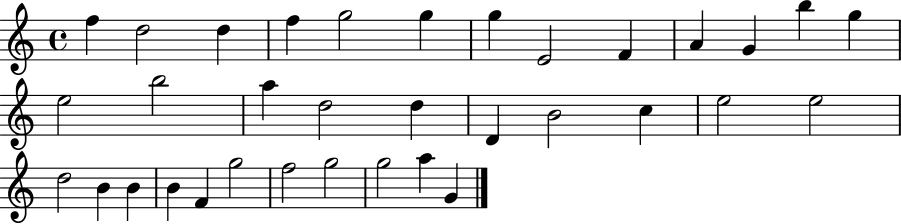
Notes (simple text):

F5/q D5/h D5/q F5/q G5/h G5/q G5/q E4/h F4/q A4/q G4/q B5/q G5/q E5/h B5/h A5/q D5/h D5/q D4/q B4/h C5/q E5/h E5/h D5/h B4/q B4/q B4/q F4/q G5/h F5/h G5/h G5/h A5/q G4/q